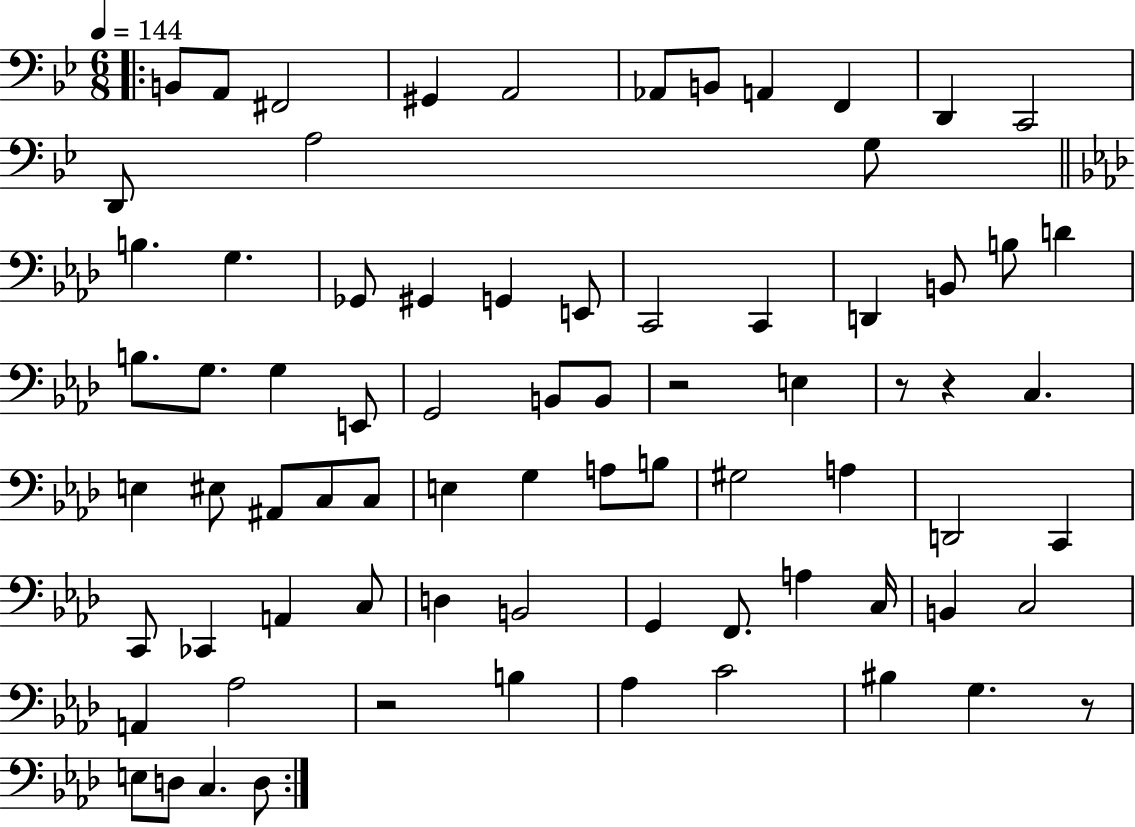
B2/e A2/e F#2/h G#2/q A2/h Ab2/e B2/e A2/q F2/q D2/q C2/h D2/e A3/h G3/e B3/q. G3/q. Gb2/e G#2/q G2/q E2/e C2/h C2/q D2/q B2/e B3/e D4/q B3/e. G3/e. G3/q E2/e G2/h B2/e B2/e R/h E3/q R/e R/q C3/q. E3/q E#3/e A#2/e C3/e C3/e E3/q G3/q A3/e B3/e G#3/h A3/q D2/h C2/q C2/e Cb2/q A2/q C3/e D3/q B2/h G2/q F2/e. A3/q C3/s B2/q C3/h A2/q Ab3/h R/h B3/q Ab3/q C4/h B#3/q G3/q. R/e E3/e D3/e C3/q. D3/e